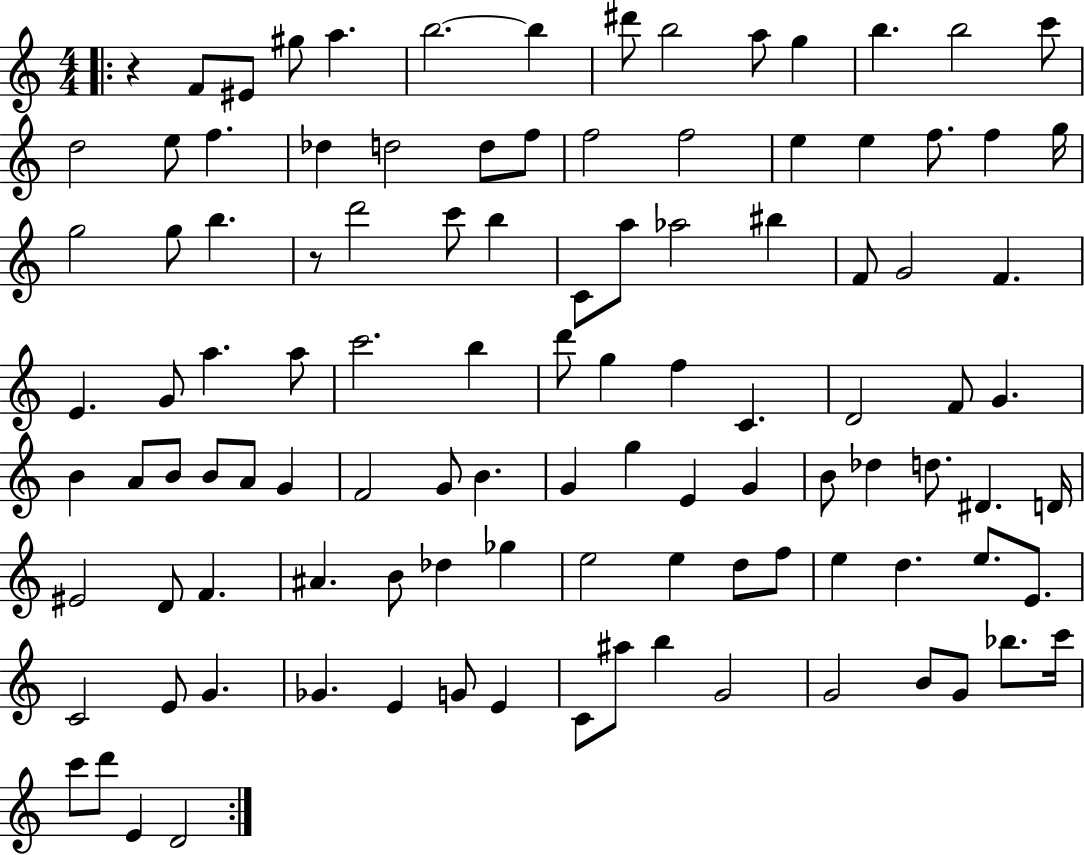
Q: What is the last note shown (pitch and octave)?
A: D4